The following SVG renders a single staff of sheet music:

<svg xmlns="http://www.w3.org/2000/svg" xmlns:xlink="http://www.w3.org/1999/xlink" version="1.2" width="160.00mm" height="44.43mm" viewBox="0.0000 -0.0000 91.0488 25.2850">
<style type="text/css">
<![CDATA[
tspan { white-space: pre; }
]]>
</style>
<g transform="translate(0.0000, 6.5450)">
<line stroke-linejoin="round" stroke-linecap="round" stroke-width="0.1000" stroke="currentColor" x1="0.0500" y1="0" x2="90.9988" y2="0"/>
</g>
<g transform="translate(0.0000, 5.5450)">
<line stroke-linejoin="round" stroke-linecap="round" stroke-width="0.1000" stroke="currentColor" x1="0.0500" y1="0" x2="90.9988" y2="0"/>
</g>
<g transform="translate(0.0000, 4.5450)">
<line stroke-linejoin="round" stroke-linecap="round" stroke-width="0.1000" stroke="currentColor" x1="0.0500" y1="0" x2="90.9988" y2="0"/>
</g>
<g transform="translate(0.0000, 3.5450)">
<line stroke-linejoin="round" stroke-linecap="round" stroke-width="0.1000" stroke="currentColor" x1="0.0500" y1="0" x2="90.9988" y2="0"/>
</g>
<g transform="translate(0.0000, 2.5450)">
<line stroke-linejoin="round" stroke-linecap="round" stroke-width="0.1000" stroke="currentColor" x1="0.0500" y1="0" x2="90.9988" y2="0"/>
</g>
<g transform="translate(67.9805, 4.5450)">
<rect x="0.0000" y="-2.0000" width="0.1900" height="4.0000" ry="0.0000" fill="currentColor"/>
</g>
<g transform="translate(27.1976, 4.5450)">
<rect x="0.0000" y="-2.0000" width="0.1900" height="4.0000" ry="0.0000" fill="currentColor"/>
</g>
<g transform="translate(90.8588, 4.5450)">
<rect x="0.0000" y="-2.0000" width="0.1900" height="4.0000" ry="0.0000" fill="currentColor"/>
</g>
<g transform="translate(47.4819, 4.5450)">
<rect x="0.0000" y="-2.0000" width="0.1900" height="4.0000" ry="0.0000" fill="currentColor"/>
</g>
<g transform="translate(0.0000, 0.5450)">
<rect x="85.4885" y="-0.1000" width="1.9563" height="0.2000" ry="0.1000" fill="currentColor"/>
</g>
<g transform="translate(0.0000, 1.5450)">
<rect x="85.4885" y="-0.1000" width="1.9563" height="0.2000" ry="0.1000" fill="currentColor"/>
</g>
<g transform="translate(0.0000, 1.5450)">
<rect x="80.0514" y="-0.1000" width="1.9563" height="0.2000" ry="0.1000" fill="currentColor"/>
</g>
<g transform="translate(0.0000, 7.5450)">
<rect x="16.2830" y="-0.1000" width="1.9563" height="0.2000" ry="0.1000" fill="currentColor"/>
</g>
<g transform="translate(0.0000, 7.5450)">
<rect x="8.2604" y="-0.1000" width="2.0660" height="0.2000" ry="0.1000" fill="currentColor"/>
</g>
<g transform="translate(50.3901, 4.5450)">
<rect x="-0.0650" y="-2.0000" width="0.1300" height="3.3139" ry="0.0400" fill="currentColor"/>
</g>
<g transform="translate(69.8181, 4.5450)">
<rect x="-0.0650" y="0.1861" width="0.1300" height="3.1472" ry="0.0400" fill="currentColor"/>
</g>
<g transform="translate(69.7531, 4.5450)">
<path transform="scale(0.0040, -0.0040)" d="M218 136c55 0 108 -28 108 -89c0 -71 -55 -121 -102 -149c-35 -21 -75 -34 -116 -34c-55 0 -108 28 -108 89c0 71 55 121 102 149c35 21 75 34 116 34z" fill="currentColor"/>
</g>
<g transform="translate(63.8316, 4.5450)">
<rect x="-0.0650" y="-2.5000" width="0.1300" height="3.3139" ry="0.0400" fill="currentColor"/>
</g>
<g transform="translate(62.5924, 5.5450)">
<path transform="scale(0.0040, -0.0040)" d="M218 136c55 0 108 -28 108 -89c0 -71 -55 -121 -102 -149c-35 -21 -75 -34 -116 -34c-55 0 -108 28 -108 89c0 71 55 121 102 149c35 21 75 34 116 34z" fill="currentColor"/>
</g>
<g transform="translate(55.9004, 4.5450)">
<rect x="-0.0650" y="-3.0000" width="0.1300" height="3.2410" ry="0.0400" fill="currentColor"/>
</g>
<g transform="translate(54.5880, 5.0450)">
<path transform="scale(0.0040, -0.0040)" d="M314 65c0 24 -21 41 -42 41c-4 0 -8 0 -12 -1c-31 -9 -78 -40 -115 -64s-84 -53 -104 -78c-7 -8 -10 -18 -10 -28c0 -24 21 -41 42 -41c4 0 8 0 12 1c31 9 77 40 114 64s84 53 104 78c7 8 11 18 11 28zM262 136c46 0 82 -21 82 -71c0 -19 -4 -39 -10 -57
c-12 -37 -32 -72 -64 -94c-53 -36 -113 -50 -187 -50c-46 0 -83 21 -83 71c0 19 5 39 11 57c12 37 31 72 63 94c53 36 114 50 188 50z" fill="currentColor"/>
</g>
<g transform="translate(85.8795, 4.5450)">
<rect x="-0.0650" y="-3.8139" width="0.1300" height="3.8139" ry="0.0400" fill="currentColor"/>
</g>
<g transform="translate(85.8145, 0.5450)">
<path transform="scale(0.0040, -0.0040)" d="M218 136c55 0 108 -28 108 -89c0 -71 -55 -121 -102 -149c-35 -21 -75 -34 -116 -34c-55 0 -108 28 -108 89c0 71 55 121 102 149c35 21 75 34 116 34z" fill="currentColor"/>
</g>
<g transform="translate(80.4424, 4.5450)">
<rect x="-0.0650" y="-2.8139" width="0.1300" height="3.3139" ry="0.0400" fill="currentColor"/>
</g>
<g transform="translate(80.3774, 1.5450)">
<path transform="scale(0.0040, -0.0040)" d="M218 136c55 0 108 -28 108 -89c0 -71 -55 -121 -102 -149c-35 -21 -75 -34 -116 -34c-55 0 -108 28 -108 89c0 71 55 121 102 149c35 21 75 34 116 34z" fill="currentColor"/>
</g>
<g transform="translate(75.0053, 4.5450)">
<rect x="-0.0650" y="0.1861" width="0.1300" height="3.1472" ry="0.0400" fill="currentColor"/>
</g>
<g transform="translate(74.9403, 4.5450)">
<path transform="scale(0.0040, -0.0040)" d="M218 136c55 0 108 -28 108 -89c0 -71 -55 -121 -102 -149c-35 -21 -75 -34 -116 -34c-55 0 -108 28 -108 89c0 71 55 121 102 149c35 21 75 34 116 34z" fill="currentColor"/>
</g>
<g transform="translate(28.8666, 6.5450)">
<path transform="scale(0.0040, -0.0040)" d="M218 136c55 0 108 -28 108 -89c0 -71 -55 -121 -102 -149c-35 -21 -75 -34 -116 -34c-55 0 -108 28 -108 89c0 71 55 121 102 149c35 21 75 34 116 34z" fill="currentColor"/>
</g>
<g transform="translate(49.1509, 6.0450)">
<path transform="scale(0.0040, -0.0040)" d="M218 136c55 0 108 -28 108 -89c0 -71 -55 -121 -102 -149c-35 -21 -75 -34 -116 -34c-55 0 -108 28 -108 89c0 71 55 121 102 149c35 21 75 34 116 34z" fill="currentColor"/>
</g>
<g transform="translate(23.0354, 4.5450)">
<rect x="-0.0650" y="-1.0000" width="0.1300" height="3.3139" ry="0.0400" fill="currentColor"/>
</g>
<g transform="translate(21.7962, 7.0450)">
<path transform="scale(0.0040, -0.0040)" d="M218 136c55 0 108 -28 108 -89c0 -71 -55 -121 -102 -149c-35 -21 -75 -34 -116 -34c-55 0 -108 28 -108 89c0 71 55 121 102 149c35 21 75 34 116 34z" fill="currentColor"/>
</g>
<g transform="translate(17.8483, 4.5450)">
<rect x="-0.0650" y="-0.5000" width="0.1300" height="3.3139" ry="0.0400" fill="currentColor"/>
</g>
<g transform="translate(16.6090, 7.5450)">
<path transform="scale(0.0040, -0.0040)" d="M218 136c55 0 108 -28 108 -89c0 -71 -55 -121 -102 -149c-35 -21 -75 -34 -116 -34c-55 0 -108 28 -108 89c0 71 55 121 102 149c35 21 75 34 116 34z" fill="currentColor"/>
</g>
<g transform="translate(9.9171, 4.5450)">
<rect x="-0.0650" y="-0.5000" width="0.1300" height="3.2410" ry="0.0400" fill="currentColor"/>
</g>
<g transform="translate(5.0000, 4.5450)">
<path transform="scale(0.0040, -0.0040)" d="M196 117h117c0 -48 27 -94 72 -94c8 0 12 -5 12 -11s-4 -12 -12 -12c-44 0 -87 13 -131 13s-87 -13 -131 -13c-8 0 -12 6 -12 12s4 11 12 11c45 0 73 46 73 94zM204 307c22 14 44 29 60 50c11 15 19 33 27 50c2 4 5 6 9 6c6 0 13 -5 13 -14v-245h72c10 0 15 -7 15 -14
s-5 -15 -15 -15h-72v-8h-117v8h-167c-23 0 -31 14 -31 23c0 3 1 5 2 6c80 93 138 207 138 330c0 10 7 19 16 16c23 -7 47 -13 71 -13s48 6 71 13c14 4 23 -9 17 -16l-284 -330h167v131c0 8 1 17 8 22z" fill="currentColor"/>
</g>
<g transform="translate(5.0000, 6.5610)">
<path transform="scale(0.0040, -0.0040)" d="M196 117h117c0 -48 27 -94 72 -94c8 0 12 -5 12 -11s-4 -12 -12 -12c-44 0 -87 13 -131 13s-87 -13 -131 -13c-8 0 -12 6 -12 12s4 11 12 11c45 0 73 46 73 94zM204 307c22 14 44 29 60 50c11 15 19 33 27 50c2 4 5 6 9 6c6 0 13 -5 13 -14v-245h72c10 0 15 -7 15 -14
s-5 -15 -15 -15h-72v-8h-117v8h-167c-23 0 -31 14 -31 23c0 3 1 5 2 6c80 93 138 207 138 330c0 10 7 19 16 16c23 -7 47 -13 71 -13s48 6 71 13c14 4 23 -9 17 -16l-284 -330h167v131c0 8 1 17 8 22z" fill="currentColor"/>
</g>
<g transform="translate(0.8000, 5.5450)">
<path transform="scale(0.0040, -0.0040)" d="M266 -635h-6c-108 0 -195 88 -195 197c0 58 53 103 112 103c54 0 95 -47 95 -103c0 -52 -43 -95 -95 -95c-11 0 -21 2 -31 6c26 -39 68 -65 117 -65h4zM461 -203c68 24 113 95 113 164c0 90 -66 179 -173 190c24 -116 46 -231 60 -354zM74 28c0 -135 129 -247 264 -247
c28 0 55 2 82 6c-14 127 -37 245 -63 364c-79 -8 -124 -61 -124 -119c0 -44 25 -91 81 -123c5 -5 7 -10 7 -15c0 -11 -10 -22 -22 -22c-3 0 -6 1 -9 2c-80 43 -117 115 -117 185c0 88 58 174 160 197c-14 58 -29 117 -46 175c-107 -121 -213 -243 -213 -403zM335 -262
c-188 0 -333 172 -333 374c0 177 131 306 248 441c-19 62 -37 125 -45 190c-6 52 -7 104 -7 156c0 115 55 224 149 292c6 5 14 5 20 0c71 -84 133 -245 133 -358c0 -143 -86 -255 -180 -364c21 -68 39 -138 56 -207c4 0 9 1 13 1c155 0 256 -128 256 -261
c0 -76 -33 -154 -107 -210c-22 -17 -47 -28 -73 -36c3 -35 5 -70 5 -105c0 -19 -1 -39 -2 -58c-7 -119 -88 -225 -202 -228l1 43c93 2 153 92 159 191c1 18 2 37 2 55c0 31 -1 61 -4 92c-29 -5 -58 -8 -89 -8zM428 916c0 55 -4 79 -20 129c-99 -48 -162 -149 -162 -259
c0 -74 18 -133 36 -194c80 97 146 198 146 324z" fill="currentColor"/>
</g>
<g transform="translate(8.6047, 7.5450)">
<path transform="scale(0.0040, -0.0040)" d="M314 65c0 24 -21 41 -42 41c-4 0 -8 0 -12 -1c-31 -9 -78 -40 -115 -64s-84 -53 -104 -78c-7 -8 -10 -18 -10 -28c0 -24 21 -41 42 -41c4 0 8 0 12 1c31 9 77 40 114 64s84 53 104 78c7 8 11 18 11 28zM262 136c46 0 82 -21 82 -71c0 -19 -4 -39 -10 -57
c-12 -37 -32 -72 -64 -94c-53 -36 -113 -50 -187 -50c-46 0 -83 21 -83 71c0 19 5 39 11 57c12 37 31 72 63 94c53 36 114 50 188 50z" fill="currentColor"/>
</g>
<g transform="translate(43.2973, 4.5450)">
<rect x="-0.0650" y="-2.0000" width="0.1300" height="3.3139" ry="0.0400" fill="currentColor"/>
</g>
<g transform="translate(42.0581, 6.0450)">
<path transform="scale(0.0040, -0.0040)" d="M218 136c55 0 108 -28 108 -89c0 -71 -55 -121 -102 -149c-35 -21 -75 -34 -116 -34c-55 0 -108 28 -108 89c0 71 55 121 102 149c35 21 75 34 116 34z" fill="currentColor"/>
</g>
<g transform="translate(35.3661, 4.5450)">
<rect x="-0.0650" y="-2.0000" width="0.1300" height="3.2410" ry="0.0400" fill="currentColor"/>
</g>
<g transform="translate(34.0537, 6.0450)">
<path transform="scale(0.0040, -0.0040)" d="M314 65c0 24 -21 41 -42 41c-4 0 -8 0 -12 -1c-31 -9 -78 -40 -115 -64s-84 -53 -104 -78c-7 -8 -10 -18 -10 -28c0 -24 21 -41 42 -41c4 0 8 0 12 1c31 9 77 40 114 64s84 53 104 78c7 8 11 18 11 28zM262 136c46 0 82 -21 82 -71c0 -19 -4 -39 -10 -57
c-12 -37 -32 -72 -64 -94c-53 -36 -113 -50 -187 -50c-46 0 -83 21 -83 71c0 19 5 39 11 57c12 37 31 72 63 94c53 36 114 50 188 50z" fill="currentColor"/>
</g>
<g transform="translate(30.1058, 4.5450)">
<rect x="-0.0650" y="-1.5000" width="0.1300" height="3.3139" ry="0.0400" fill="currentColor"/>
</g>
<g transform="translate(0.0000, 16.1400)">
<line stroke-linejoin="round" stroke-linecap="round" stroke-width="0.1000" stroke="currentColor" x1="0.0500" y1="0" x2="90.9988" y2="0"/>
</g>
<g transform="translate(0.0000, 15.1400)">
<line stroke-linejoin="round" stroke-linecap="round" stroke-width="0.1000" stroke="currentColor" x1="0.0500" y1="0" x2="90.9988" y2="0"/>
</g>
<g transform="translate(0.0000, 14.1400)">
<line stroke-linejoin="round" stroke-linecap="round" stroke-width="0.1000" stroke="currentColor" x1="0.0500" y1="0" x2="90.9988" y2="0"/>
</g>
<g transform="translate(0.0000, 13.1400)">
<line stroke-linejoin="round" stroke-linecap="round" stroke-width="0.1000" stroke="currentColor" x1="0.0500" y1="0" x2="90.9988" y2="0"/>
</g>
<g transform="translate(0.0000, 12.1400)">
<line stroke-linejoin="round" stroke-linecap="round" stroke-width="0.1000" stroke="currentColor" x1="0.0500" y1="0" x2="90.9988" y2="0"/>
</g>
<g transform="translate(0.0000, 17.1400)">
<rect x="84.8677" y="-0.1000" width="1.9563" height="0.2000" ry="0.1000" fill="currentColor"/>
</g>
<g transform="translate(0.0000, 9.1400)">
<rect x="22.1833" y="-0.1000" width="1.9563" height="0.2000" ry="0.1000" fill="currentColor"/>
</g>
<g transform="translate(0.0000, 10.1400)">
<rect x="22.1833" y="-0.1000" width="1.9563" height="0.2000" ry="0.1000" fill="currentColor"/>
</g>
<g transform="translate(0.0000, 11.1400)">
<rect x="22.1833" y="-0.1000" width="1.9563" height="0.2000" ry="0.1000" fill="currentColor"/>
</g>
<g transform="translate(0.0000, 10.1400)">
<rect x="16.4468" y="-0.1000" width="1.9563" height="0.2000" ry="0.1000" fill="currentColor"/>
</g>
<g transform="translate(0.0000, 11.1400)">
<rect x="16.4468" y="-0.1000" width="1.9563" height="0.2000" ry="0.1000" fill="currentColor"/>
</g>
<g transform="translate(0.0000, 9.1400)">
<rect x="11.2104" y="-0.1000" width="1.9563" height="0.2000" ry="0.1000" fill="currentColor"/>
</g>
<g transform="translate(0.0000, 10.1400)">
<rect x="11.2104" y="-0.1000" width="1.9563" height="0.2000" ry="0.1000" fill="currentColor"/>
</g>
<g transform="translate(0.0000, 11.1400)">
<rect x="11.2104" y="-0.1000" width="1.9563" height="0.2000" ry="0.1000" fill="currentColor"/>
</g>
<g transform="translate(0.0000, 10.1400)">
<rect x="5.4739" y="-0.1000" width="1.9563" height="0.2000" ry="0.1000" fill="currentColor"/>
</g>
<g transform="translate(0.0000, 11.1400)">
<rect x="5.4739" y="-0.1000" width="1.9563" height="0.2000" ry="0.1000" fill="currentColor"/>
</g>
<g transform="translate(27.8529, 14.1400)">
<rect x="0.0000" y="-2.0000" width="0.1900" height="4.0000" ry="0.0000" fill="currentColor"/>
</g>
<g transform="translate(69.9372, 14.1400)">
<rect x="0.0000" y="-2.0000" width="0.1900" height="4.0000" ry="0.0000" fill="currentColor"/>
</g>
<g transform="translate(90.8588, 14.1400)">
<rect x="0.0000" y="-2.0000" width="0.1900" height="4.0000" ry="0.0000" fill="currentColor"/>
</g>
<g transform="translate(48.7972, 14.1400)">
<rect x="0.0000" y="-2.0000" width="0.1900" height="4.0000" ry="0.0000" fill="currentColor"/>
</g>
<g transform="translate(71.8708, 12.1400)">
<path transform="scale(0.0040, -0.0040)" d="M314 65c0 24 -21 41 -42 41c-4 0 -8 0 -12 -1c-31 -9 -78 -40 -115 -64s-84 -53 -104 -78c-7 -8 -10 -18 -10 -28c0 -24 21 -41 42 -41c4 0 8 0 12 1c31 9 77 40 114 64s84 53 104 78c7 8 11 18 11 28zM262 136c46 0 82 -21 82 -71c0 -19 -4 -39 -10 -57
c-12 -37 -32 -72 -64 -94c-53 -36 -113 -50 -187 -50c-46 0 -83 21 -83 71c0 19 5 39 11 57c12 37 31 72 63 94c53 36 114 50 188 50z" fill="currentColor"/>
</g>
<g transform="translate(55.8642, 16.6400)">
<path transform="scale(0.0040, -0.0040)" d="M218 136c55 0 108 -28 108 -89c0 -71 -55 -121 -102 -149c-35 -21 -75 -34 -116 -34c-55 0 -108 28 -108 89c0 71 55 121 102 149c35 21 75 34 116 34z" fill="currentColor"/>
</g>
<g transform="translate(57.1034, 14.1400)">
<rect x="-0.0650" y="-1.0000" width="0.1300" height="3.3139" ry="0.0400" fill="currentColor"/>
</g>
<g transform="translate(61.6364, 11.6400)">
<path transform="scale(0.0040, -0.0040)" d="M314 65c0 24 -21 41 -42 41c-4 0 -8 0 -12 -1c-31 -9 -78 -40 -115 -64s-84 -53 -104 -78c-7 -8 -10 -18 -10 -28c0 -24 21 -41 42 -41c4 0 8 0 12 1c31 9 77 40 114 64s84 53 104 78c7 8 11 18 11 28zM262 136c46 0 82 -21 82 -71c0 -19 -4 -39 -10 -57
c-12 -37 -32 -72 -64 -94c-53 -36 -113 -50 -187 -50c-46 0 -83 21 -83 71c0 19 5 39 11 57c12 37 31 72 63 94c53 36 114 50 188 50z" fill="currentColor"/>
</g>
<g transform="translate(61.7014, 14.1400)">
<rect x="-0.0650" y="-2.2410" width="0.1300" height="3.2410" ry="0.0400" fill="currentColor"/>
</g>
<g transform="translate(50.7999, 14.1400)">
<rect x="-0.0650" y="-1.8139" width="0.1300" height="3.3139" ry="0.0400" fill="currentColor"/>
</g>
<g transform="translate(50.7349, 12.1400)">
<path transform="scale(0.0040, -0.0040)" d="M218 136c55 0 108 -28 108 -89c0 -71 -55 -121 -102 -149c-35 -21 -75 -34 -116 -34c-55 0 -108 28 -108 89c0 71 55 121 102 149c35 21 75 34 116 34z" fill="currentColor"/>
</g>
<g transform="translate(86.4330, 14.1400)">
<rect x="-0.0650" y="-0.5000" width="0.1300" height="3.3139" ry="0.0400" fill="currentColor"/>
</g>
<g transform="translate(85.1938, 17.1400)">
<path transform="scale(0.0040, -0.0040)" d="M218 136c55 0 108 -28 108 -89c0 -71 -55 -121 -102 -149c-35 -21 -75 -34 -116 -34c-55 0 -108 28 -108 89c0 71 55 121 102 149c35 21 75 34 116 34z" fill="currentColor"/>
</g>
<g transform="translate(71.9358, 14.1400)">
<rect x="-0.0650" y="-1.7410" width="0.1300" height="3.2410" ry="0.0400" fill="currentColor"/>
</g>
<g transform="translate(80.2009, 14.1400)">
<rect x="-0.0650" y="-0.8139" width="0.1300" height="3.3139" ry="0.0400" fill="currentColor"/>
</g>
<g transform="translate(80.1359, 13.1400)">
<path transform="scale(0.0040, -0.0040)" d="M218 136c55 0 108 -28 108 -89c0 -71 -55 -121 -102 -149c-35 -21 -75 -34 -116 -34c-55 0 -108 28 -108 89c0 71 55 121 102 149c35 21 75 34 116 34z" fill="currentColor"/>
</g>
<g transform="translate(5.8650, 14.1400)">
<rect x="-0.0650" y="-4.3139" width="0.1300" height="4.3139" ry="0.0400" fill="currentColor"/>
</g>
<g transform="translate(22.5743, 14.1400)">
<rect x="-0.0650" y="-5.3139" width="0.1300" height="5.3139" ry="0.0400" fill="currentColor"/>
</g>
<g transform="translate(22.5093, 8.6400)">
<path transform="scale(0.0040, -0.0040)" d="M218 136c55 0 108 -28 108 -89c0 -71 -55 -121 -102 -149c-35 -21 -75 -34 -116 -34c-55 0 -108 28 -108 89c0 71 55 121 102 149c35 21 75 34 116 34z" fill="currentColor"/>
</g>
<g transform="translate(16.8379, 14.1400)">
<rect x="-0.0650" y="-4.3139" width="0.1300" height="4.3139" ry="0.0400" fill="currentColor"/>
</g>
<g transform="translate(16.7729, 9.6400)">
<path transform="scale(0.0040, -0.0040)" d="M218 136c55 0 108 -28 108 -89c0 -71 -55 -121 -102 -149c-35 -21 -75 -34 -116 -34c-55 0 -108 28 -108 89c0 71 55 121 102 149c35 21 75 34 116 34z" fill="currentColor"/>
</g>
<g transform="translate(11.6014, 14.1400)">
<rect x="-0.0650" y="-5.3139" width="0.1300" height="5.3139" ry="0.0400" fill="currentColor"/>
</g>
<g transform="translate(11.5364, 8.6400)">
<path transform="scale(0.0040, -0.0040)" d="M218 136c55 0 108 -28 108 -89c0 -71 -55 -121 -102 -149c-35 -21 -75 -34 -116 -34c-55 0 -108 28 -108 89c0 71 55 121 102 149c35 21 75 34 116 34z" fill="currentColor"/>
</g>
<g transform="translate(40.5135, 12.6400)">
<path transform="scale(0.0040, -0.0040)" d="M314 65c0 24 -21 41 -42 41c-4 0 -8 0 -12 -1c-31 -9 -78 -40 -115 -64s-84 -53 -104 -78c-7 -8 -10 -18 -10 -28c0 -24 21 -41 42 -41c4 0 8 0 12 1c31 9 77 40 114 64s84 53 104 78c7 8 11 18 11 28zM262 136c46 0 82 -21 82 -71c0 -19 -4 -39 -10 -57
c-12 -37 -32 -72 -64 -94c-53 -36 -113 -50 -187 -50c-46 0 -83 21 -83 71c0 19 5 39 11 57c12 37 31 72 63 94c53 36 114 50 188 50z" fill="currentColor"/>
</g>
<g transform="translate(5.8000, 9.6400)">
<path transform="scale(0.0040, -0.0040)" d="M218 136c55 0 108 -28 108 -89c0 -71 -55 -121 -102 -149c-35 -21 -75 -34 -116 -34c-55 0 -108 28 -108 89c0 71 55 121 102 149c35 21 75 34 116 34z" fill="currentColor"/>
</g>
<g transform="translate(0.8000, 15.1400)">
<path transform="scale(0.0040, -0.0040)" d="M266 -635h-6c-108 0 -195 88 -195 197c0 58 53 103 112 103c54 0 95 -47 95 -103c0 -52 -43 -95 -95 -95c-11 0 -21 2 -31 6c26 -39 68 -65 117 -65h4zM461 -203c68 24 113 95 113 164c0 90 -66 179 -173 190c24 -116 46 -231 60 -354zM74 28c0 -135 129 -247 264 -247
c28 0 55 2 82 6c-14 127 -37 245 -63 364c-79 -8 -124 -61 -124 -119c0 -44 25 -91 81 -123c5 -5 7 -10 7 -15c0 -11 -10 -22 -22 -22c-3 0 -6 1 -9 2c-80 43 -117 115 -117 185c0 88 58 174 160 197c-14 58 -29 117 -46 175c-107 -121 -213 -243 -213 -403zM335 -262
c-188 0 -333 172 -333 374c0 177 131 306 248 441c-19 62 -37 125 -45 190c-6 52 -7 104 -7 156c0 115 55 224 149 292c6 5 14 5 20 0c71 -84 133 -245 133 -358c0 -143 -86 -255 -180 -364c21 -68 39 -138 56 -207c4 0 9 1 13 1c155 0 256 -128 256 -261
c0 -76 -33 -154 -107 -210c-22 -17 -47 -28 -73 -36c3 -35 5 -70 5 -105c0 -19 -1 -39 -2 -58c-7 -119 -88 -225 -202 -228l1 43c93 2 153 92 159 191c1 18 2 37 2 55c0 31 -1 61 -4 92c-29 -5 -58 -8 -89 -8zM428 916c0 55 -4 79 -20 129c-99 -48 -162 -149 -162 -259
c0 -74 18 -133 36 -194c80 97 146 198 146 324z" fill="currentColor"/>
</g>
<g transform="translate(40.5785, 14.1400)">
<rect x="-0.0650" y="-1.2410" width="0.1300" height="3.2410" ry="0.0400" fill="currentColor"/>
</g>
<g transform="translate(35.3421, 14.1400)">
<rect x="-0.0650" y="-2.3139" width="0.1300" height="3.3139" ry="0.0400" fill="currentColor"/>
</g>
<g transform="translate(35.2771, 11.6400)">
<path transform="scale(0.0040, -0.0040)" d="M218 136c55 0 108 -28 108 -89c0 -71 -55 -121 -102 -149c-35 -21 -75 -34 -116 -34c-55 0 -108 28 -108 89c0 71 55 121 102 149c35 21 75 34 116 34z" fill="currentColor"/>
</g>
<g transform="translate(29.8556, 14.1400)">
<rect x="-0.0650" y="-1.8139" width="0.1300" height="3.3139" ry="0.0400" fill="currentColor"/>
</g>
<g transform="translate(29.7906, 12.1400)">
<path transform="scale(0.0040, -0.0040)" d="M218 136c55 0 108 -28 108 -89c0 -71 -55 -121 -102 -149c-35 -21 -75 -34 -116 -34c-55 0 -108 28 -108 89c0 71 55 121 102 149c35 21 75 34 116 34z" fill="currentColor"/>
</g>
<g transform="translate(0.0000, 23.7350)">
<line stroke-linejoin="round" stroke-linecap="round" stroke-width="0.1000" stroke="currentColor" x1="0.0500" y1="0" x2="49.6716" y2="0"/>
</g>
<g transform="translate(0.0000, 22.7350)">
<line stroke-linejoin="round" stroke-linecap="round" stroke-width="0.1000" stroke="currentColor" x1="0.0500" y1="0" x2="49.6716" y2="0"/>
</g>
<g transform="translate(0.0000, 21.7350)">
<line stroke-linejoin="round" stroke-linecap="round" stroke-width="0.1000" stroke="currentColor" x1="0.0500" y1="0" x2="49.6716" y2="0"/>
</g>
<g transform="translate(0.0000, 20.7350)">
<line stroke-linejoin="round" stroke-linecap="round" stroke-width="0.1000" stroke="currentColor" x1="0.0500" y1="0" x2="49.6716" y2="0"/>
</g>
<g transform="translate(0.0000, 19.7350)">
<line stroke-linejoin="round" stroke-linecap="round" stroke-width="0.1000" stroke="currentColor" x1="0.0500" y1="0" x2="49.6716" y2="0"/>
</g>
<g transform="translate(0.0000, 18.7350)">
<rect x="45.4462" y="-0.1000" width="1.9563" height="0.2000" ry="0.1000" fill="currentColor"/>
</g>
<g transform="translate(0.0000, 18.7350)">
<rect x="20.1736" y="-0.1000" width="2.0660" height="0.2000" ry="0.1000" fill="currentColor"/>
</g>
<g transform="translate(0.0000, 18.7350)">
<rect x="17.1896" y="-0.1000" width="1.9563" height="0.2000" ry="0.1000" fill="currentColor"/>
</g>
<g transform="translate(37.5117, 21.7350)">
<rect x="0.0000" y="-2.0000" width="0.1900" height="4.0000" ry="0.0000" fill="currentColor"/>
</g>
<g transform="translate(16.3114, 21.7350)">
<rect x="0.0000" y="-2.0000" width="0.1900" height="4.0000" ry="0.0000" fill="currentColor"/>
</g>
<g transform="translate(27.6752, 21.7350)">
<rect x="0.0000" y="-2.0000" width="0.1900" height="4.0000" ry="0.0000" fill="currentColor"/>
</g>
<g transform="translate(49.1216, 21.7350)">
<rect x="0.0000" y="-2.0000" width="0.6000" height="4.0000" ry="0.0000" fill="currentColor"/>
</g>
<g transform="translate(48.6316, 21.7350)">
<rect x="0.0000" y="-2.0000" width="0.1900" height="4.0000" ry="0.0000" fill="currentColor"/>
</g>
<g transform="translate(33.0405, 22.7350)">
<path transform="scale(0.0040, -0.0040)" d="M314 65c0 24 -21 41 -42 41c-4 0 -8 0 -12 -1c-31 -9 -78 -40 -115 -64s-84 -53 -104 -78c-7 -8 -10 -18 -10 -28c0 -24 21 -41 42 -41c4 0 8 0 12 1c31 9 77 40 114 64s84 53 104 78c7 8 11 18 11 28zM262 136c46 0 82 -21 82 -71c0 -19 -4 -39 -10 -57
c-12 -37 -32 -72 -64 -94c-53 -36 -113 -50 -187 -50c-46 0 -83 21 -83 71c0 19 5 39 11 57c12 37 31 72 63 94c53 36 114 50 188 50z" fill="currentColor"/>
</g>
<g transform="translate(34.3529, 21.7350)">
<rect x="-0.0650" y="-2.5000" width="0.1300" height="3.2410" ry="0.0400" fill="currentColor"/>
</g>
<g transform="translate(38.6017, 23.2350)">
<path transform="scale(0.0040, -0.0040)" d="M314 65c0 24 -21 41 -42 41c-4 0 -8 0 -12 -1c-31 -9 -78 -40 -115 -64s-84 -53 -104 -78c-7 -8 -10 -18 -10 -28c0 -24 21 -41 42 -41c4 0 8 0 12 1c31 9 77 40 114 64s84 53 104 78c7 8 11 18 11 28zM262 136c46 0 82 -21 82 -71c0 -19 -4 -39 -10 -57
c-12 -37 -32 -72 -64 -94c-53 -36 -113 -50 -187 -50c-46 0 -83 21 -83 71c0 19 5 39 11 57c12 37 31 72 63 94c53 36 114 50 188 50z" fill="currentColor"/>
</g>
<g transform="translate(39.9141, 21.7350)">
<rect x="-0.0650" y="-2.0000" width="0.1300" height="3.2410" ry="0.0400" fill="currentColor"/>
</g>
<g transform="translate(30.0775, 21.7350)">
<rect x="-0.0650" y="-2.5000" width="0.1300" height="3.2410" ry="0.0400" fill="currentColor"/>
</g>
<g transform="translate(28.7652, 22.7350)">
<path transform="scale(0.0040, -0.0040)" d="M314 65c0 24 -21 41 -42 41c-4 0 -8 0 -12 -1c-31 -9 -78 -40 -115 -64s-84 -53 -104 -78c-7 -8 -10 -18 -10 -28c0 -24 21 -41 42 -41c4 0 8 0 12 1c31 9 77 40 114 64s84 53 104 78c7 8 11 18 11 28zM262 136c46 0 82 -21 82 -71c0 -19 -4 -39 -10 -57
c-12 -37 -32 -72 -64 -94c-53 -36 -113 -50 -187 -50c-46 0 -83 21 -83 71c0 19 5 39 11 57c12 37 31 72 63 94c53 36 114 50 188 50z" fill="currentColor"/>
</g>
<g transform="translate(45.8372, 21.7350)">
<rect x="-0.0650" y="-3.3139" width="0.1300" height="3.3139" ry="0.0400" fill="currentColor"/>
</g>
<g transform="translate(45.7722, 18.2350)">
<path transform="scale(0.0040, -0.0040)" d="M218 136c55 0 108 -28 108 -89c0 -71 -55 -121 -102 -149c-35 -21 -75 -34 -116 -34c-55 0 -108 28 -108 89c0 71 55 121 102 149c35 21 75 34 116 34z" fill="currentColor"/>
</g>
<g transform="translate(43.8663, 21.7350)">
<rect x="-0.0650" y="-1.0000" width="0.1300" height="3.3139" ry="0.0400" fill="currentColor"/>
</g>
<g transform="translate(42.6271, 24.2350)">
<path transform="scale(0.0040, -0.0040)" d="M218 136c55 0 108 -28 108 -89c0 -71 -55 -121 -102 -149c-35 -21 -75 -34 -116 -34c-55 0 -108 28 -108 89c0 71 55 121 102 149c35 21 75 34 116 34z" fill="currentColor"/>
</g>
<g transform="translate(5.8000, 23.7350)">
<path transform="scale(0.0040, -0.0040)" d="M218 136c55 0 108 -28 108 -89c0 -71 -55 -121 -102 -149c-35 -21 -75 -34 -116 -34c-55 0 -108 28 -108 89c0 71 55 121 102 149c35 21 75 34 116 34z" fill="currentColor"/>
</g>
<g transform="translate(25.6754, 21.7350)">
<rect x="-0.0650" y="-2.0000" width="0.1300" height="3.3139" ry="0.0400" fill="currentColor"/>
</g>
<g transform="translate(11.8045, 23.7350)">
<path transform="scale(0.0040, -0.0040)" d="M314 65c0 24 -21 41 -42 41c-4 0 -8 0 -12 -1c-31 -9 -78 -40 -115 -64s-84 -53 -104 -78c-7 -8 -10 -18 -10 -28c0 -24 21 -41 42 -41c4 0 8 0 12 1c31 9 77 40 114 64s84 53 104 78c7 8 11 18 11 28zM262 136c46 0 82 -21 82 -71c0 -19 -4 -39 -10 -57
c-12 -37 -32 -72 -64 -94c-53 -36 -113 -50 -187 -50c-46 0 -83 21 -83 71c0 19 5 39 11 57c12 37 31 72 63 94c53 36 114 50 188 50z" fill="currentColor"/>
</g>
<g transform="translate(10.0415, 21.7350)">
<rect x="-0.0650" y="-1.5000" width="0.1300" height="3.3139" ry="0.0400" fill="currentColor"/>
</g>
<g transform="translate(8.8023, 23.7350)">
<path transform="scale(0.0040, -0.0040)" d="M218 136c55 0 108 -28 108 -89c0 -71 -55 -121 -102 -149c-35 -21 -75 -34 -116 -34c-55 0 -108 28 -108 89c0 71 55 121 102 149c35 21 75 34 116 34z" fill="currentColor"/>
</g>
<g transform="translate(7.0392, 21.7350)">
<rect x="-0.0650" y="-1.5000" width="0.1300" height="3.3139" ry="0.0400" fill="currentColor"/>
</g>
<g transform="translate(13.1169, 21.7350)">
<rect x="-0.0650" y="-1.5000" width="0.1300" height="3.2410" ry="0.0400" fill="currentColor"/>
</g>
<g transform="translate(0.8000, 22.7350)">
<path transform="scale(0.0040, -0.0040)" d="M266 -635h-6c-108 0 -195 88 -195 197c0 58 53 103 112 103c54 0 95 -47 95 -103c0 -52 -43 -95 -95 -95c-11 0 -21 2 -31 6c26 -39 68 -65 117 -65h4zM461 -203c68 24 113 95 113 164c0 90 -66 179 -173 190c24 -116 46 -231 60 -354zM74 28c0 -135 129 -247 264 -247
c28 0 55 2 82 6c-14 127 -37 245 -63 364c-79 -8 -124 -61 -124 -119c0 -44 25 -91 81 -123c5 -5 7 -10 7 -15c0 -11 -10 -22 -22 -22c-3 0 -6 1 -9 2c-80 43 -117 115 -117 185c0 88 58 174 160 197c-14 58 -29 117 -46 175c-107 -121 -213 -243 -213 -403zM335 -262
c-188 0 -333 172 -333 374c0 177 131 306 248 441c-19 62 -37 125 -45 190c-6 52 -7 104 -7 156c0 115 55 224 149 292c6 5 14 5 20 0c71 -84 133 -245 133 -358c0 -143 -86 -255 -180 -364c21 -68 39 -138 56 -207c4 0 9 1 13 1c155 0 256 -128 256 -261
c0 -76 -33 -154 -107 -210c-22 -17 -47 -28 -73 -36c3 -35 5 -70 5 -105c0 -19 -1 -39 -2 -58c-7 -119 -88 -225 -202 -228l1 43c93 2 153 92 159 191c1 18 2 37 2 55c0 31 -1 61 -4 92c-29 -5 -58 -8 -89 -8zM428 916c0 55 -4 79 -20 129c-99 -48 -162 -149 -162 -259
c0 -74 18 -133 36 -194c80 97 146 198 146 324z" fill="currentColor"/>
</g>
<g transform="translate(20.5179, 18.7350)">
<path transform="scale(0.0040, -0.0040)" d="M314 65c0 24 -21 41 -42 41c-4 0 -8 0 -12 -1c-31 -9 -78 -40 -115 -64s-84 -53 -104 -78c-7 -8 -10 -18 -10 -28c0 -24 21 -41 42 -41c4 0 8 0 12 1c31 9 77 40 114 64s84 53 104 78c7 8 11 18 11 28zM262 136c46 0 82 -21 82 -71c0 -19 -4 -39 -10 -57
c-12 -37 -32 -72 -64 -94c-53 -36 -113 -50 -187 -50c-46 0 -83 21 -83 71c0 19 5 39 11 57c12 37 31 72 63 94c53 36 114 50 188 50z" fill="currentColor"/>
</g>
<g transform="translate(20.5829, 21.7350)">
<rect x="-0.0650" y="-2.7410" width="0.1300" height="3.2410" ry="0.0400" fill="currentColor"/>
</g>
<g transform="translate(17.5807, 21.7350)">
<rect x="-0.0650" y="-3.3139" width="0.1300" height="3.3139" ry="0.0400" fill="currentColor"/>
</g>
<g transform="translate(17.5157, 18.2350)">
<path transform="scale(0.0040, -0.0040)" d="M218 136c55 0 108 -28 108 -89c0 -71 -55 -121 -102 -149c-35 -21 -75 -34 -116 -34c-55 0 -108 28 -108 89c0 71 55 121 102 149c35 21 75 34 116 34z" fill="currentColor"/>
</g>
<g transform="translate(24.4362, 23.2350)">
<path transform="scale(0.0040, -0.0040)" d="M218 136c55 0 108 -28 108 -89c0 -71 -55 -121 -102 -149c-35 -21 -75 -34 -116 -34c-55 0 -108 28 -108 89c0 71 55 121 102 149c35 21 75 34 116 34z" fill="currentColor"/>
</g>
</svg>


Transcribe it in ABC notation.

X:1
T:
M:4/4
L:1/8
K:C
C4 C2 D2 | E2 F4 F2 | F2 A4 G2 | B2 B2 a2 c'2 |
d'2 f'2 d'2 f'2 | f2 g2 e4 | f2 D2 g4 | f4 d2 C2 |
E2 E2 E4 | b2 a4 F2 | G4 G4 | F4 D2 b2 |]